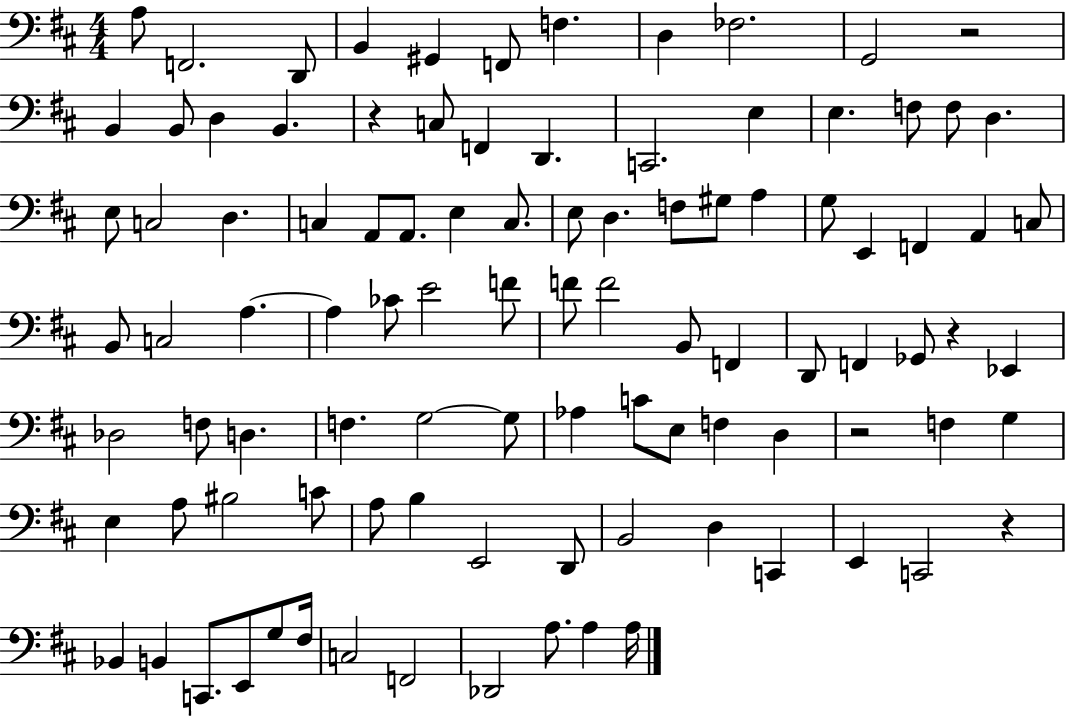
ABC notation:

X:1
T:
M:4/4
L:1/8
K:D clef=bass
A, =F,,6 D,, | B,,2 ^G,,2 =F,, =F,3 | D,2 _F,6 | G,,4 z4 |
B,,2 B,, D,2 B,,3 | z2 =C, =F,,2 D,,3 | =C,,6 E,2 | E,3 =F, =F, D,3 |
E, =C,4 D,3 | =C,2 A,, A,,3/2 E,2 =C,3/2 | E, D,3 =F, ^G, A,2 | G, E,,2 =F,,2 A,,2 =C, |
B,, =C,4 A,3- | A,2 _C E4 =F | =F =F4 B,, =F,,2 | D,, =F,,2 _G,, z2 _E,,2 |
_D,4 =F, =D,3 | =F,3 G,4- G, | _A,2 =C E, =F,2 D,2 | z4 =F,2 G,2 |
E,2 A, ^B,4 =C | A, B,2 E,,4 D,, | B,,4 D,2 =C,,2 | E,,2 =C,,4 z2 |
_B,,2 =B,,2 =C,,3/2 E,, G, F,/2 | =C,4 =F,,4 | _D,,4 A,3/2 A,2 A,/2 |]